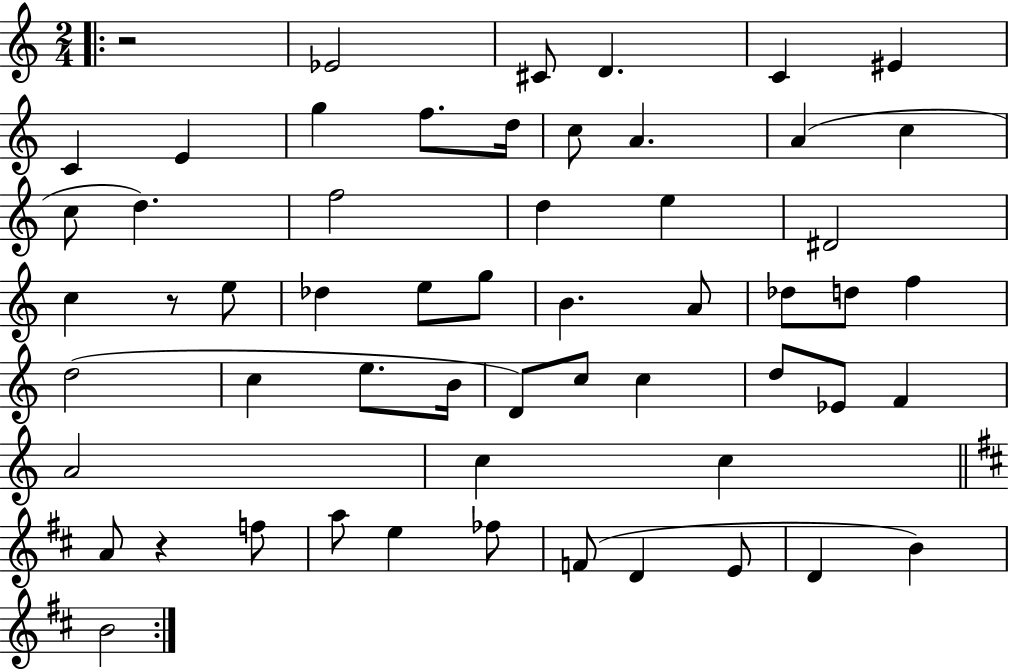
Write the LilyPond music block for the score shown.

{
  \clef treble
  \numericTimeSignature
  \time 2/4
  \key c \major
  \repeat volta 2 { \bar ".|:" r2 | ees'2 | cis'8 d'4. | c'4 eis'4 | \break c'4 e'4 | g''4 f''8. d''16 | c''8 a'4. | a'4( c''4 | \break c''8 d''4.) | f''2 | d''4 e''4 | dis'2 | \break c''4 r8 e''8 | des''4 e''8 g''8 | b'4. a'8 | des''8 d''8 f''4 | \break d''2( | c''4 e''8. b'16 | d'8) c''8 c''4 | d''8 ees'8 f'4 | \break a'2 | c''4 c''4 | \bar "||" \break \key d \major a'8 r4 f''8 | a''8 e''4 fes''8 | f'8( d'4 e'8 | d'4 b'4) | \break b'2 | }
}